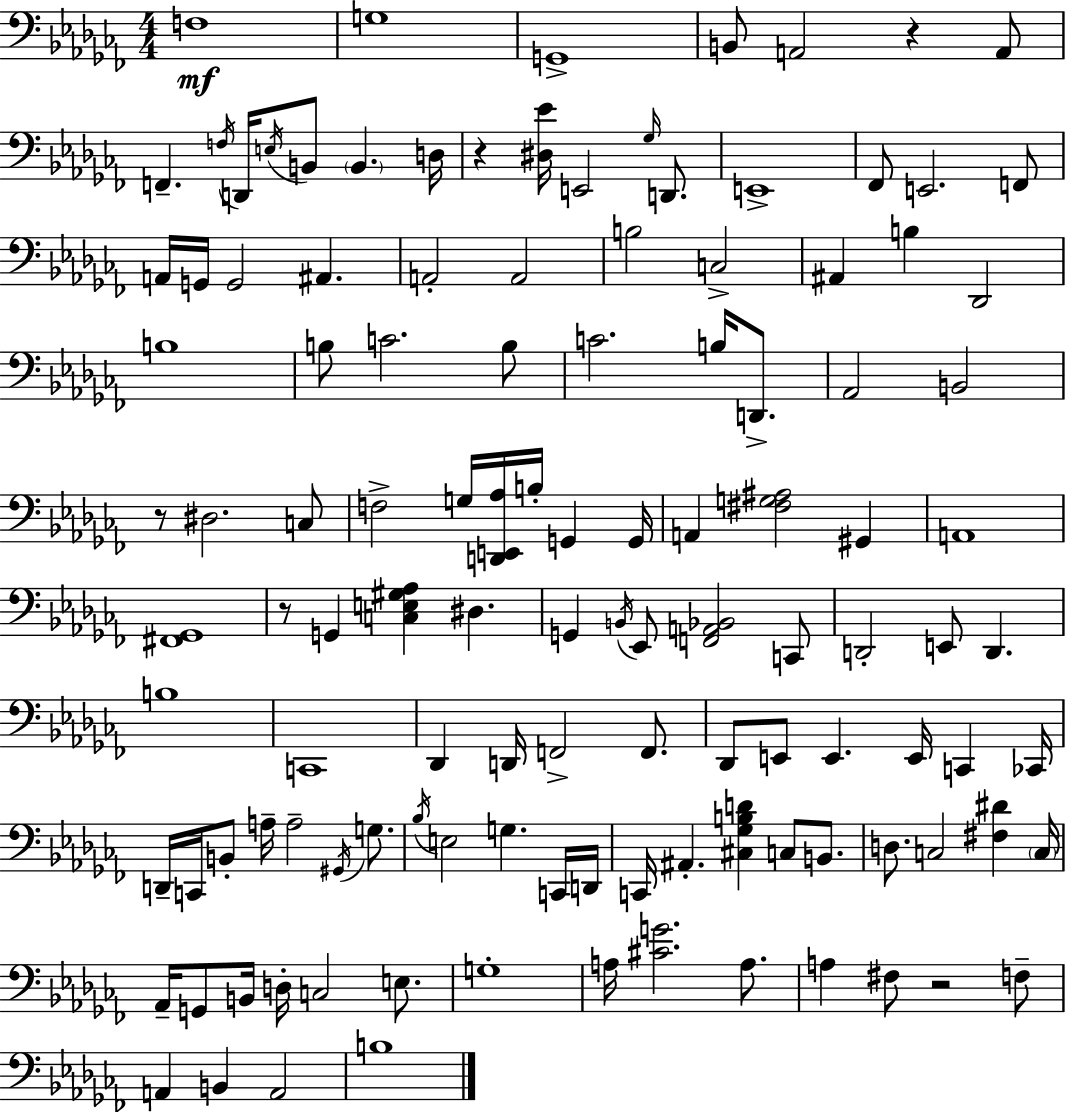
X:1
T:
M:4/4
L:1/8
K:Abm clef=bass
!mf!=F,8 | =G,8 | !accent!=G,,8 | =B,, =A,,4 z2 =A,, |
!tenuto!=F,,3 {/=F,/2} =D,,/2 {/=E,/2} =B,, =B,,3 =D,/2 | z2 [^D,E]/2 =E,,4 {G,/2} =D,,3/2 | !accent!=E,,8 | F,, =E,,6 =F,, |
=A,,/2 =G,,/2 =G,,4 ^A,,3 | .=A,,4 =A,,4 | =B,4 !accent!=C,4 | ^A,,2 =B,2 D,,4 |
=B,8 | =B, =C6 =B, | =C6 =B,/2 !accent!=D,,3/2 | A,,4 =B,,4 |
z ^D,6 =C, | !accent!=F,4 =G,/2 [=D,,=E,,A,]/2 .=B,/2 =G,,2 =G,,/2 | =A,,2 [^F,=G,^A,]4 ^G,,2 | =A,,8 |
[^F,,G,,]8 | z =G,,2 [=C,=E,^G,A,]2 ^D,3 | =G,,2 {/=B,,/2} E,, [=F,,=A,,_B,,]4 =C,, | .=D,,4 =E,, =D,,3 |
=B,8 | =C,,8 | D,,2 =D,,/2 !accent!=F,,4 =F,,3/2 | D,, =E,, =E,,3 =E,,/2 =C,,2 _C,,/2 |
!tenuto!=D,,/2 =C,,/2 .=B,, !tenuto!=A,/2 !tenuto!=A,4 {/^G,,/2} =G,3/2 | {/B,/2} =E,4 =G,3 =C,,/2 =D,,/2 | =C,,/2 .^A,,3 [^C,G,=B,=D]2 =C, =B,,3/2 | =D,3/2 =C,4 [^F,^D]2 =C,/2 |
!tenuto!A,,/2 =G,, =B,,/2 .=D,/2 =C,4 =E,3/2 | .=G,8 | =A,/2 [^C=G]6 =A,3/2 | =A,2 ^F, z4 !tenuto!=F, |
=A,,2 =B,,2 =A,,4 | =B,8 |]